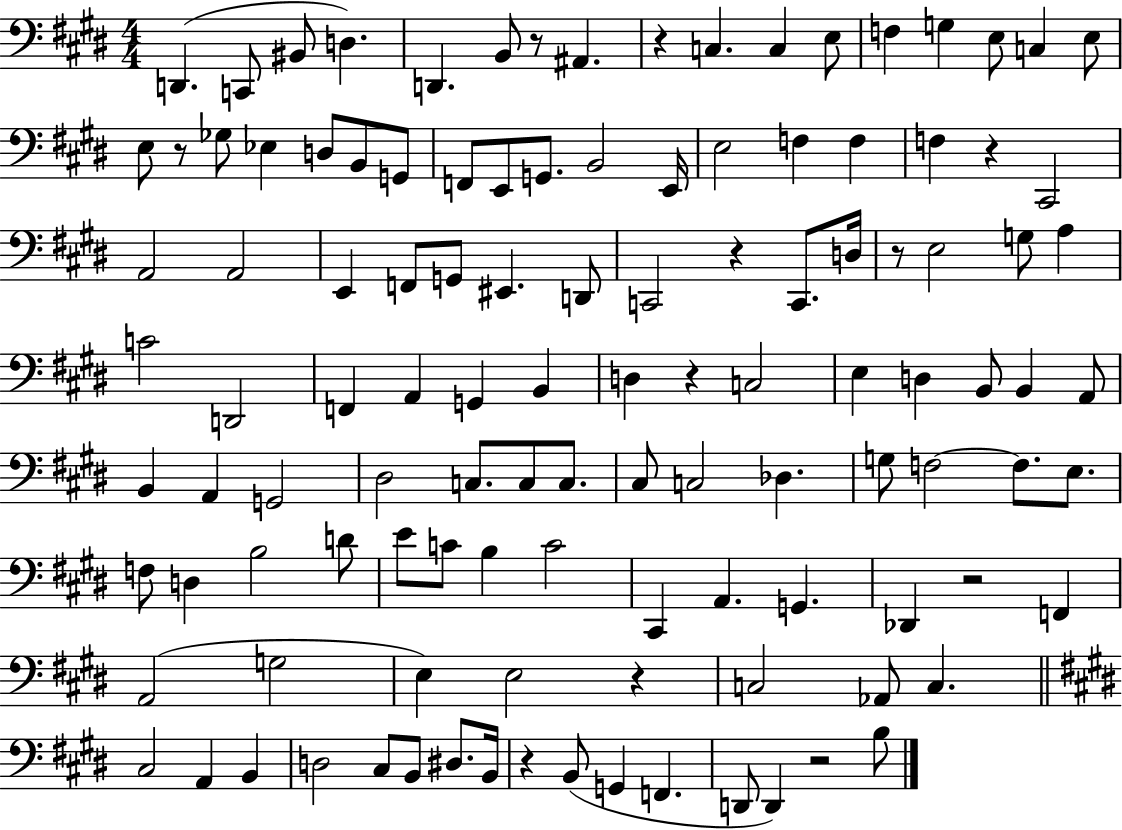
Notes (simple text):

D2/q. C2/e B#2/e D3/q. D2/q. B2/e R/e A#2/q. R/q C3/q. C3/q E3/e F3/q G3/q E3/e C3/q E3/e E3/e R/e Gb3/e Eb3/q D3/e B2/e G2/e F2/e E2/e G2/e. B2/h E2/s E3/h F3/q F3/q F3/q R/q C#2/h A2/h A2/h E2/q F2/e G2/e E#2/q. D2/e C2/h R/q C2/e. D3/s R/e E3/h G3/e A3/q C4/h D2/h F2/q A2/q G2/q B2/q D3/q R/q C3/h E3/q D3/q B2/e B2/q A2/e B2/q A2/q G2/h D#3/h C3/e. C3/e C3/e. C#3/e C3/h Db3/q. G3/e F3/h F3/e. E3/e. F3/e D3/q B3/h D4/e E4/e C4/e B3/q C4/h C#2/q A2/q. G2/q. Db2/q R/h F2/q A2/h G3/h E3/q E3/h R/q C3/h Ab2/e C3/q. C#3/h A2/q B2/q D3/h C#3/e B2/e D#3/e. B2/s R/q B2/e G2/q F2/q. D2/e D2/q R/h B3/e